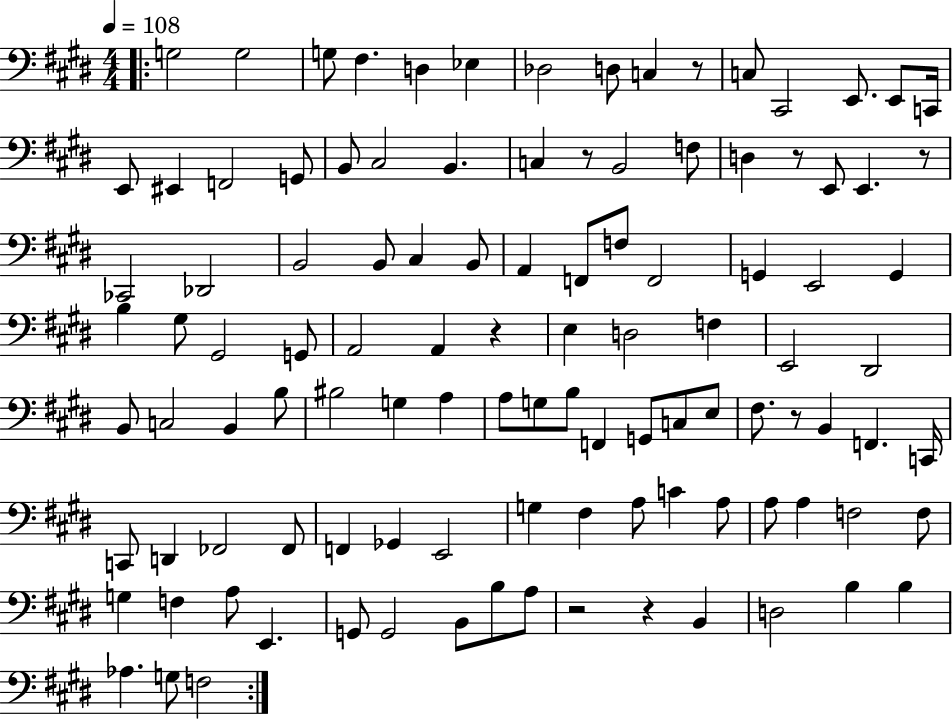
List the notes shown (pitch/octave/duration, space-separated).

G3/h G3/h G3/e F#3/q. D3/q Eb3/q Db3/h D3/e C3/q R/e C3/e C#2/h E2/e. E2/e C2/s E2/e E#2/q F2/h G2/e B2/e C#3/h B2/q. C3/q R/e B2/h F3/e D3/q R/e E2/e E2/q. R/e Cb2/h Db2/h B2/h B2/e C#3/q B2/e A2/q F2/e F3/e F2/h G2/q E2/h G2/q B3/q G#3/e G#2/h G2/e A2/h A2/q R/q E3/q D3/h F3/q E2/h D#2/h B2/e C3/h B2/q B3/e B#3/h G3/q A3/q A3/e G3/e B3/e F2/q G2/e C3/e E3/e F#3/e. R/e B2/q F2/q. C2/s C2/e D2/q Fb2/h Fb2/e F2/q Gb2/q E2/h G3/q F#3/q A3/e C4/q A3/e A3/e A3/q F3/h F3/e G3/q F3/q A3/e E2/q. G2/e G2/h B2/e B3/e A3/e R/h R/q B2/q D3/h B3/q B3/q Ab3/q. G3/e F3/h